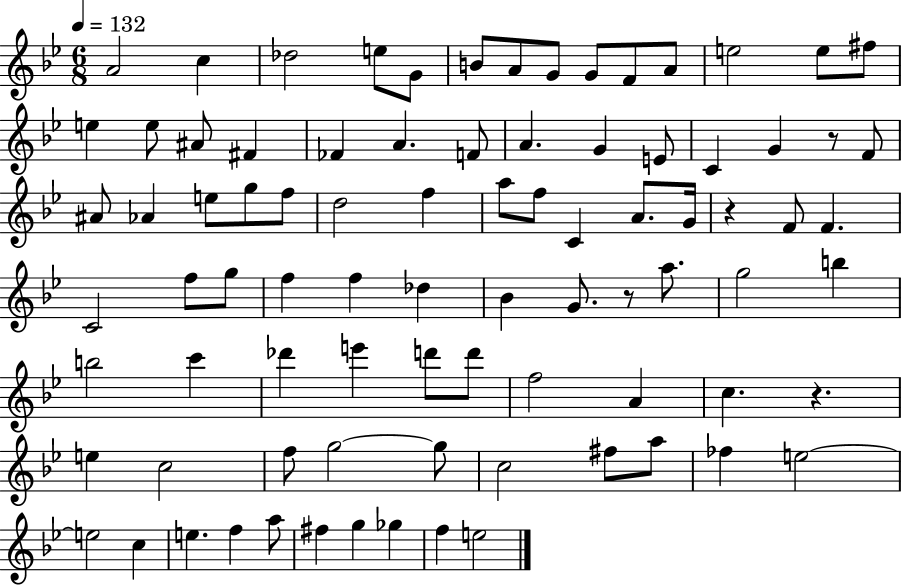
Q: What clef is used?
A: treble